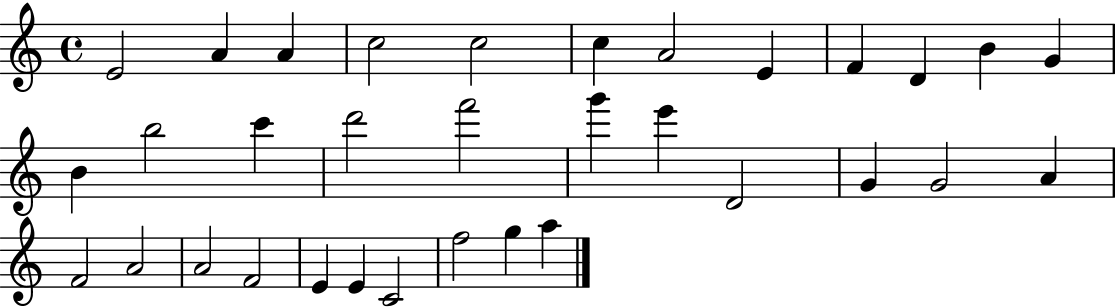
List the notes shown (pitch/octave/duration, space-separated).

E4/h A4/q A4/q C5/h C5/h C5/q A4/h E4/q F4/q D4/q B4/q G4/q B4/q B5/h C6/q D6/h F6/h G6/q E6/q D4/h G4/q G4/h A4/q F4/h A4/h A4/h F4/h E4/q E4/q C4/h F5/h G5/q A5/q